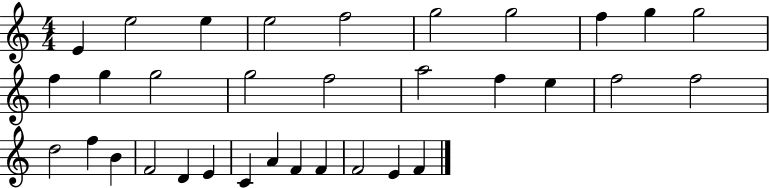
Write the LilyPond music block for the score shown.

{
  \clef treble
  \numericTimeSignature
  \time 4/4
  \key c \major
  e'4 e''2 e''4 | e''2 f''2 | g''2 g''2 | f''4 g''4 g''2 | \break f''4 g''4 g''2 | g''2 f''2 | a''2 f''4 e''4 | f''2 f''2 | \break d''2 f''4 b'4 | f'2 d'4 e'4 | c'4 a'4 f'4 f'4 | f'2 e'4 f'4 | \break \bar "|."
}